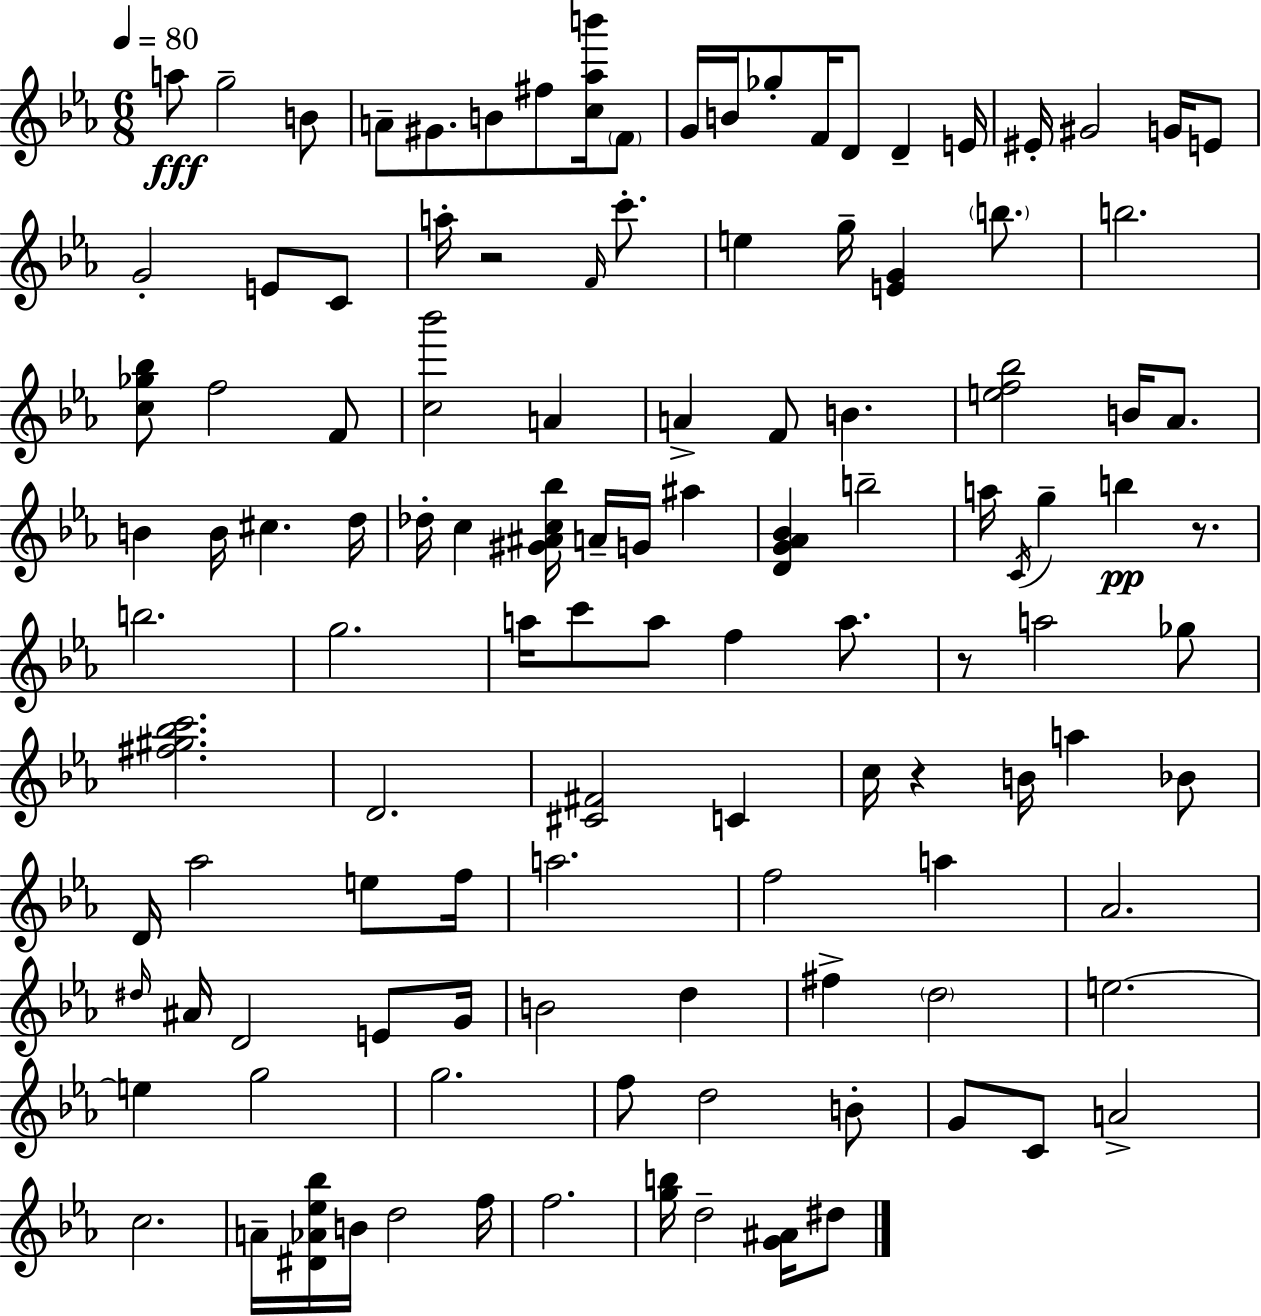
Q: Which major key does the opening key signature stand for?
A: Eb major